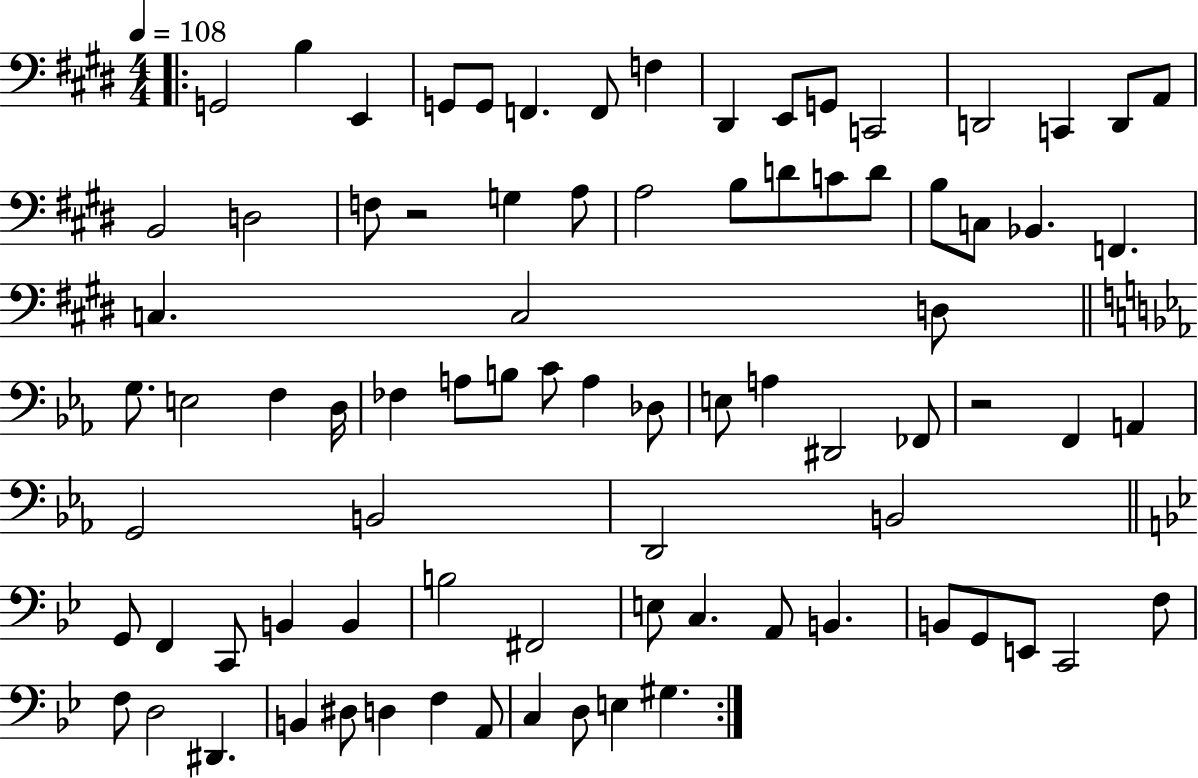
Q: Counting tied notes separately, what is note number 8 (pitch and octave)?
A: F3